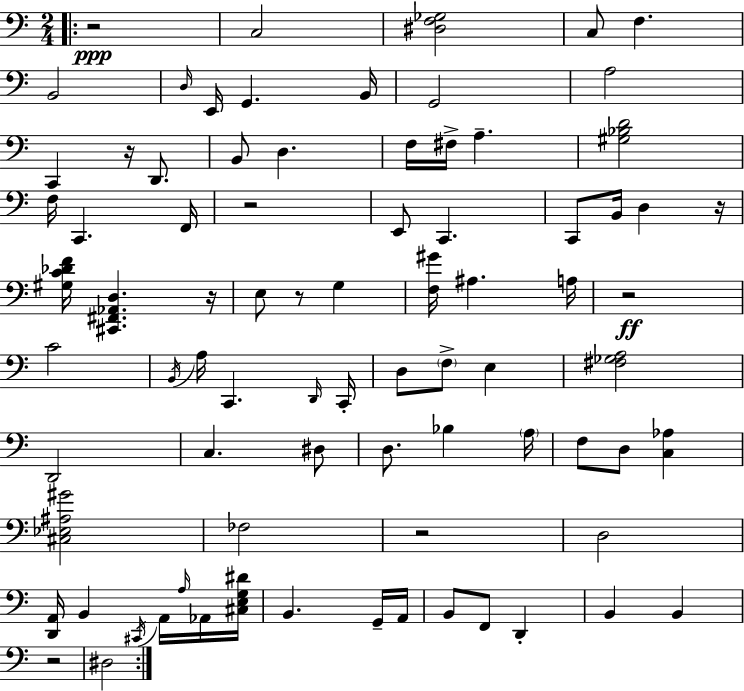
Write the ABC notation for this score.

X:1
T:
M:2/4
L:1/8
K:Am clef=bass
|: !ppp!z4 | C,4 | [^D,F,_G,]4 | C, F,3 |
B,,4 | {D,/2} E,,/2 G,,3 B,,/2 | G,,4 | A,4 |
C,,2 z/2 D,,3/2 | B,, D,3 | F,/2 !accent!^F,/2 !tenuto!A,3 | [^G,_B,D]4 |
F,/2 C,,3 F,,/2 | z4 | E,, C,,3 | C,, B,,/2 D,2 z/2 |
[^G,C_DF]/2 [^C,,^F,,_A,,=D,]3 z/2 | E, z G,2 | [F,^G]/2 ^A,3 =A,/2 | !ff!z4 |
C4 | {/B,,/2} A,/2 C,,3 {D,,/2} .C,,/2 | D, !accent!F, E,2 | [^F,_G,A,]4 |
D,,4 | C,3 ^D, | D,3/2 _B,2 A,/2 | F, D, [C,_A,]2 |
[^C,_E,^A,^G]4 | _F,4 | z4 | D,4 |
[D,,A,,]/2 B,,2 {/^C,,/2} A,,/2 {A,/2} _A,,/2 [^C,E,G,^D]/2 | B,,3 !tenuto!G,,/2 A,,/2 | B,, F,, .D,,2 | B,,2 B,,2 |
z4 | ^D,4 :|